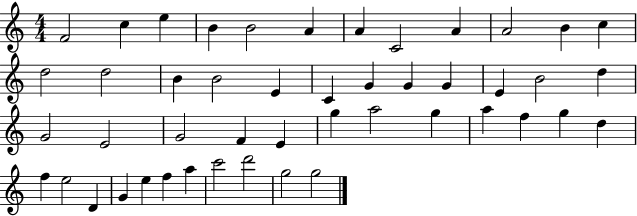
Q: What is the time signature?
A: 4/4